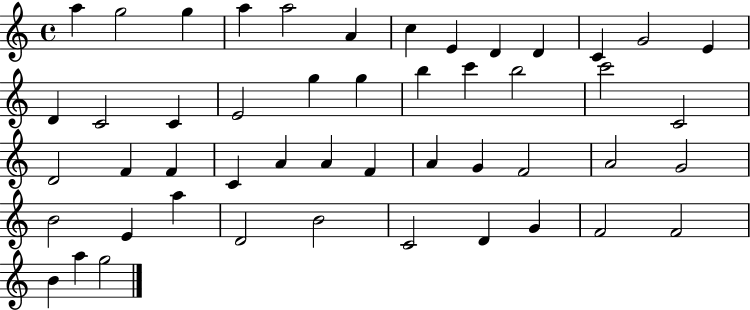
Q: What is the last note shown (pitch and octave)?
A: G5